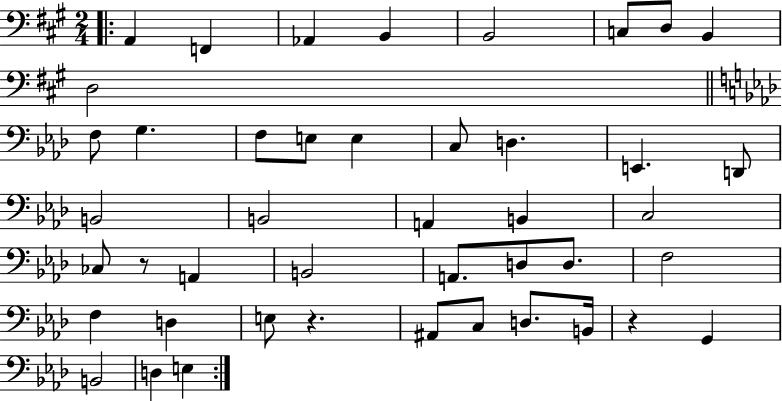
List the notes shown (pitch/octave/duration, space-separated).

A2/q F2/q Ab2/q B2/q B2/h C3/e D3/e B2/q D3/h F3/e G3/q. F3/e E3/e E3/q C3/e D3/q. E2/q. D2/e B2/h B2/h A2/q B2/q C3/h Cb3/e R/e A2/q B2/h A2/e. D3/e D3/e. F3/h F3/q D3/q E3/e R/q. A#2/e C3/e D3/e. B2/s R/q G2/q B2/h D3/q E3/q